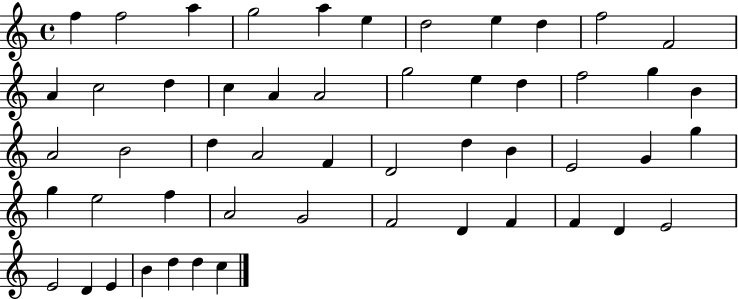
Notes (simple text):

F5/q F5/h A5/q G5/h A5/q E5/q D5/h E5/q D5/q F5/h F4/h A4/q C5/h D5/q C5/q A4/q A4/h G5/h E5/q D5/q F5/h G5/q B4/q A4/h B4/h D5/q A4/h F4/q D4/h D5/q B4/q E4/h G4/q G5/q G5/q E5/h F5/q A4/h G4/h F4/h D4/q F4/q F4/q D4/q E4/h E4/h D4/q E4/q B4/q D5/q D5/q C5/q